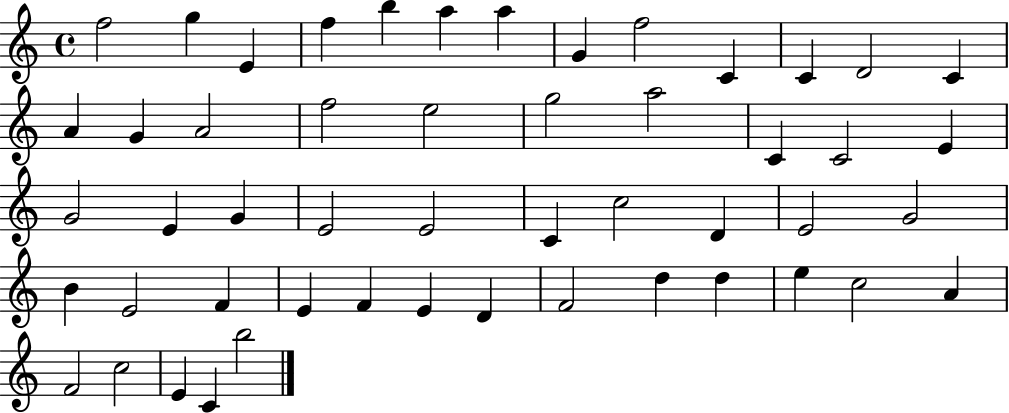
X:1
T:
M:C
L:1/8
K:C
f4 g2 E2 | f2 b2 a2 a2 | G2 f4 C2 | C2 D4 C2 |
A2 G2 A4 | f4 e4 | g4 a4 | C2 C4 E2 |
G4 E2 G2 | E4 E4 | C2 c4 D2 | E4 G4 |
B2 E4 F2 | E2 F2 E2 D2 | F4 d2 d2 | e2 c4 A2 |
F4 c4 | E2 C2 b4 |]